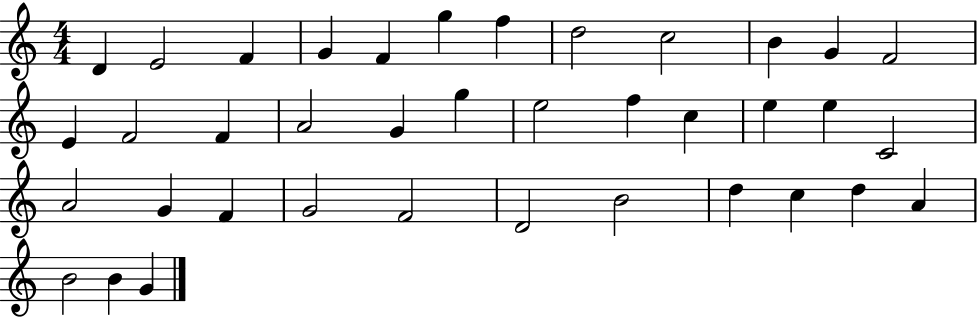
X:1
T:
M:4/4
L:1/8
K:C
D2 E4 F2 | G2 F2 g2 f2 | d4 c4 | B2 G2 F4 |
E2 F4 F2 | A4 G2 g2 | e4 f2 c2 | e2 e2 C4 |
A4 G2 F2 | G4 F4 | D4 B4 | d2 c2 d2 A2 |
B4 B2 G2 |]